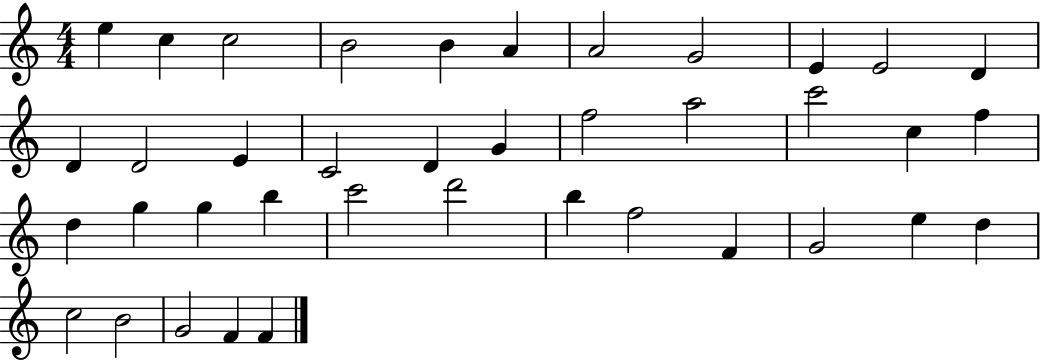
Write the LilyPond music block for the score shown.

{
  \clef treble
  \numericTimeSignature
  \time 4/4
  \key c \major
  e''4 c''4 c''2 | b'2 b'4 a'4 | a'2 g'2 | e'4 e'2 d'4 | \break d'4 d'2 e'4 | c'2 d'4 g'4 | f''2 a''2 | c'''2 c''4 f''4 | \break d''4 g''4 g''4 b''4 | c'''2 d'''2 | b''4 f''2 f'4 | g'2 e''4 d''4 | \break c''2 b'2 | g'2 f'4 f'4 | \bar "|."
}